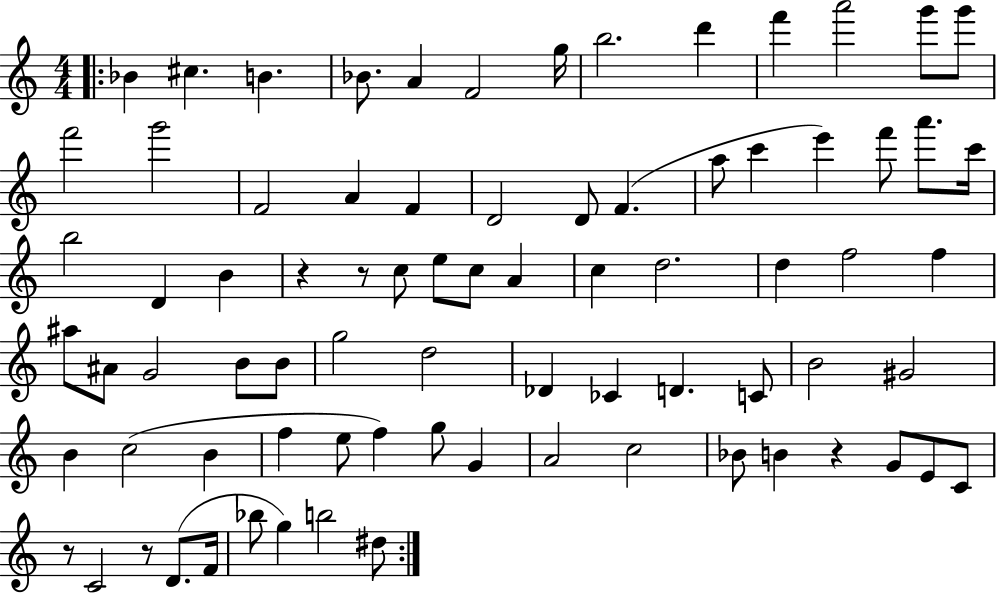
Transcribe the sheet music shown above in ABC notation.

X:1
T:
M:4/4
L:1/8
K:C
|: _B2 ^c3 =B3 | _B3/2 A2 F4 g/2 | b6 d'2 | f'2 a'4 g' g' |
f'4 g'4 | F4 A2 F2 | D4 D (F3 | a c'2 e'2) f' a'3/2 c'/2 |
b4 D2 B2 | z2 z c e c A2 | c2 d6 | d2 f4 f2 |
^a ^A G4 B B | g4 d4 | _D2 _C2 =D3 =C | B4 ^G4 |
B2 (c4 B2 | f2 e f2) g G2 | A4 c4 | _B =B2 z2 G E C |
z C4 z (D3/2 F/2 | _b g2) =b4 ^d :|